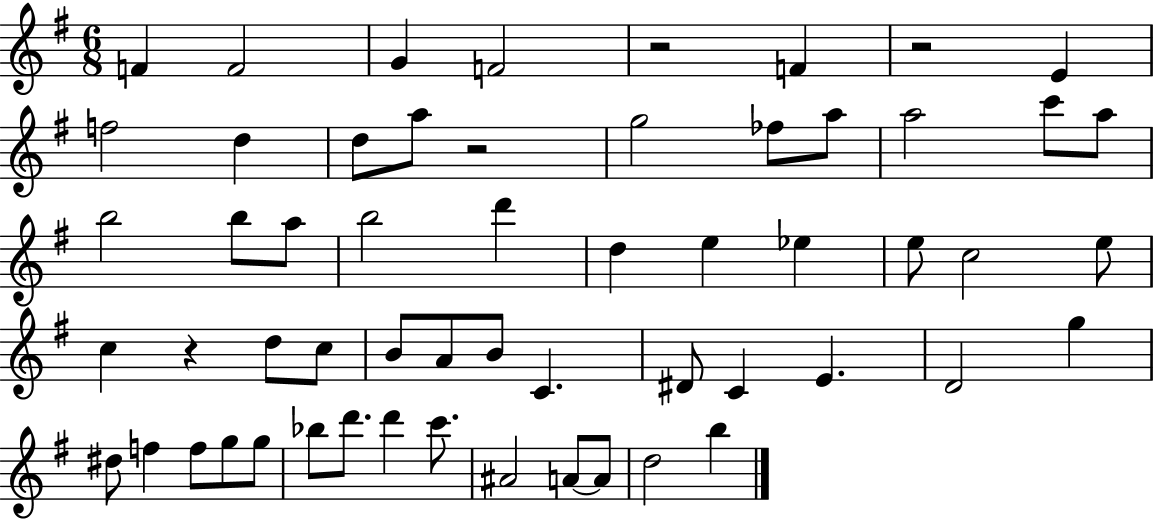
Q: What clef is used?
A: treble